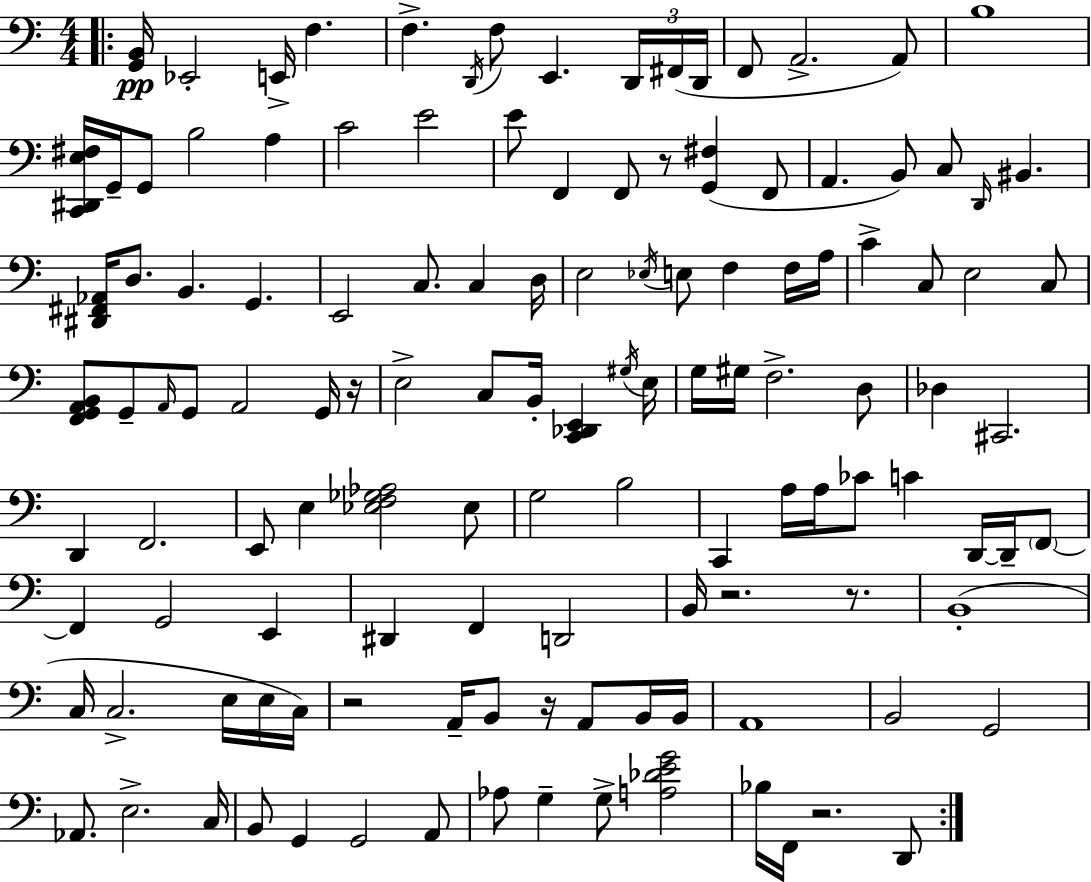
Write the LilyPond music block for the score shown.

{
  \clef bass
  \numericTimeSignature
  \time 4/4
  \key a \minor
  \repeat volta 2 { \bar ".|:" <g, b,>16\pp ees,2-. e,16-> f4. | f4.-> \acciaccatura { d,16 } f8 e,4. \tuplet 3/2 { d,16 fis,16( d,16 } | f,8 a,2.-> a,8) | b1 | \break <c, dis, e fis>16 g,16-- g,8 b2 a4 | c'2 e'2 | e'8 f,4 f,8 r8 <g, fis>4( f,8 | a,4. b,8) c8 \grace { d,16 } bis,4. | \break <dis, fis, aes,>16 d8. b,4. g,4. | e,2 c8. c4 d16 | e2 \acciaccatura { ees16 } e8 f4 f16 a16 | c'4-> c8 e2 c8 | \break <f, g, a, b,>8 g,8-- \grace { a,16 } g,8 a,2 g,16 r16 | e2-> c8 b,16-. <c, des, e,>4 \acciaccatura { gis16 } e16 | g16 gis16 f2.-> d8 | des4 cis,2. | \break d,4 f,2. | e,8 e4 <ees f ges aes>2 ees8 | g2 b2 | c,4 a16 a16 ces'8 c'4 d,16~ d,16-- \parenthesize f,8~ | \break f,4 g,2 e,4 | dis,4 f,4 d,2 | b,16 r2. r8. | b,1-.( | \break c16 c2.-> e16 e16 c16) | r2 a,16-- b,8 r16 a,8 b,16 b,16 | a,1 | b,2 g,2 | \break aes,8. e2.-> c16 | b,8 g,4 g,2 a,8 | aes8 g4-- g8-> <a des' e' g'>2 | bes16 f,16 r2. d,8 | \break }
}